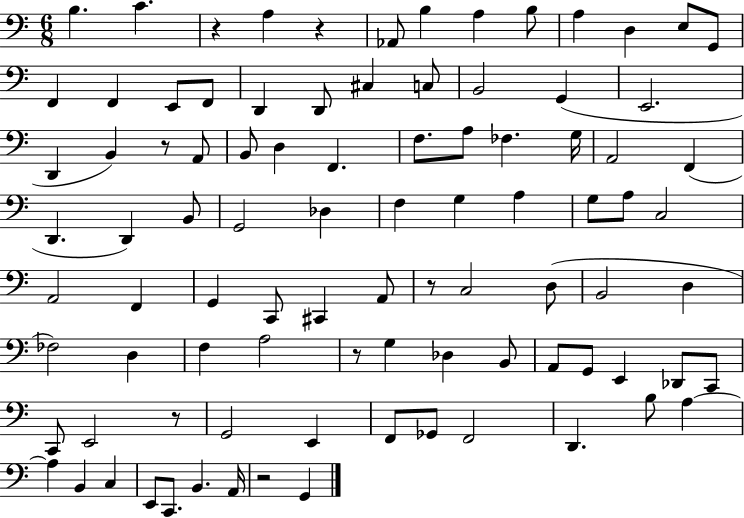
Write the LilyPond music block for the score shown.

{
  \clef bass
  \numericTimeSignature
  \time 6/8
  \key c \major
  b4. c'4. | r4 a4 r4 | aes,8 b4 a4 b8 | a4 d4 e8 g,8 | \break f,4 f,4 e,8 f,8 | d,4 d,8 cis4 c8 | b,2 g,4( | e,2. | \break d,4 b,4) r8 a,8 | b,8 d4 f,4. | f8. a8 fes4. g16 | a,2 f,4( | \break d,4. d,4) b,8 | g,2 des4 | f4 g4 a4 | g8 a8 c2 | \break a,2 f,4 | g,4 c,8 cis,4 a,8 | r8 c2 d8( | b,2 d4 | \break fes2) d4 | f4 a2 | r8 g4 des4 b,8 | a,8 g,8 e,4 des,8 c,8 | \break c,8 e,2 r8 | g,2 e,4 | f,8 ges,8 f,2 | d,4. b8 a4~ | \break a4 b,4 c4 | e,8 c,8. b,4. a,16 | r2 g,4 | \bar "|."
}